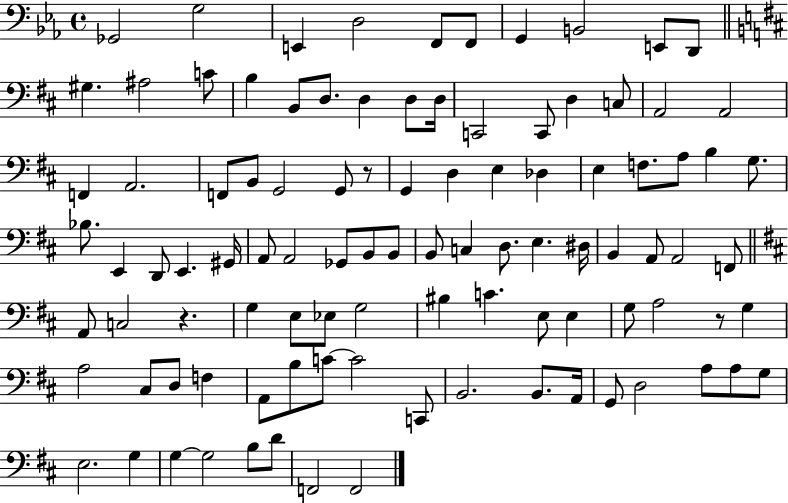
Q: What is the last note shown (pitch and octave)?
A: F2